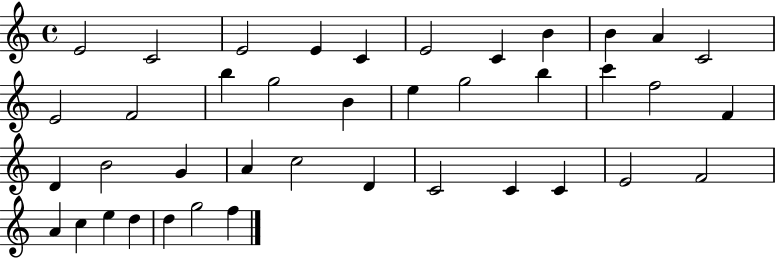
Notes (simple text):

E4/h C4/h E4/h E4/q C4/q E4/h C4/q B4/q B4/q A4/q C4/h E4/h F4/h B5/q G5/h B4/q E5/q G5/h B5/q C6/q F5/h F4/q D4/q B4/h G4/q A4/q C5/h D4/q C4/h C4/q C4/q E4/h F4/h A4/q C5/q E5/q D5/q D5/q G5/h F5/q